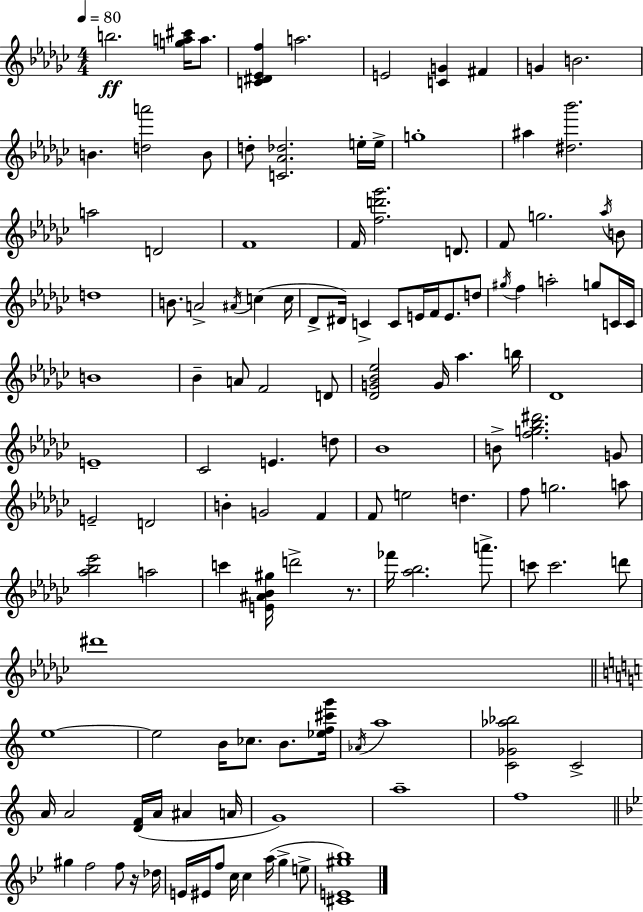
{
  \clef treble
  \numericTimeSignature
  \time 4/4
  \key ees \minor
  \tempo 4 = 80
  b''2.\ff <g'' a'' cis'''>16 a''8. | <c' dis' ees' f''>4 a''2. | e'2 <c' g'>4 fis'4 | g'4 b'2. | \break b'4. <d'' a'''>2 b'8 | d''8-. <c' aes' des''>2. e''16-. e''16-> | g''1-. | ais''4 <dis'' bes'''>2. | \break a''2 d'2 | f'1 | f'16 <f'' d''' ges'''>2. d'8. | f'8 g''2. \acciaccatura { aes''16 } b'8 | \break d''1 | b'8. a'2-> \acciaccatura { ais'16 } c''4( c''16 | des'8-> dis'16) c'4-> c'8 e'16 f'16 e'8. d''8 | \acciaccatura { gis''16 } f''4 a''2-. g''8 c'16 c'16 | \break b'1 | bes'4-- a'8 f'2 d'8 | <des' g' bes' ees''>2 g'16 aes''4. b''16 | des'1 | \break e'1-- | ces'2 e'4. d''8 | bes'1 | b'8-> <f'' g'' bes'' dis'''>2. g'8 | \break e'2-- d'2 | b'4-. g'2 f'4 | f'8 e''2 d''4. | f''8 g''2. a''8 | \break <aes'' bes'' ees'''>2 a''2 | c'''4 <e' ais' bes' gis''>16 d'''2-> r8. | fes'''16 <aes'' bes''>2. a'''8.-> | c'''8 c'''2. d'''8 | \break dis'''1 | \bar "||" \break \key a \minor e''1~ | e''2 b'16 ces''8. b'8. <ees'' f'' cis''' g'''>16 | \acciaccatura { aes'16 } a''1 | <c' ges' aes'' bes''>2 c'2-> | \break a'16 a'2 <d' f'>16( a'16 ais'4 a'16 | g'1) | a''1-- | f''1 | \break \bar "||" \break \key bes \major gis''4 f''2 f''8 r16 des''16 | e'16 eis'16 f''8 c''16 c''4 a''16( g''4-> e''8-> | <cis' e' gis'' bes''>1) | \bar "|."
}